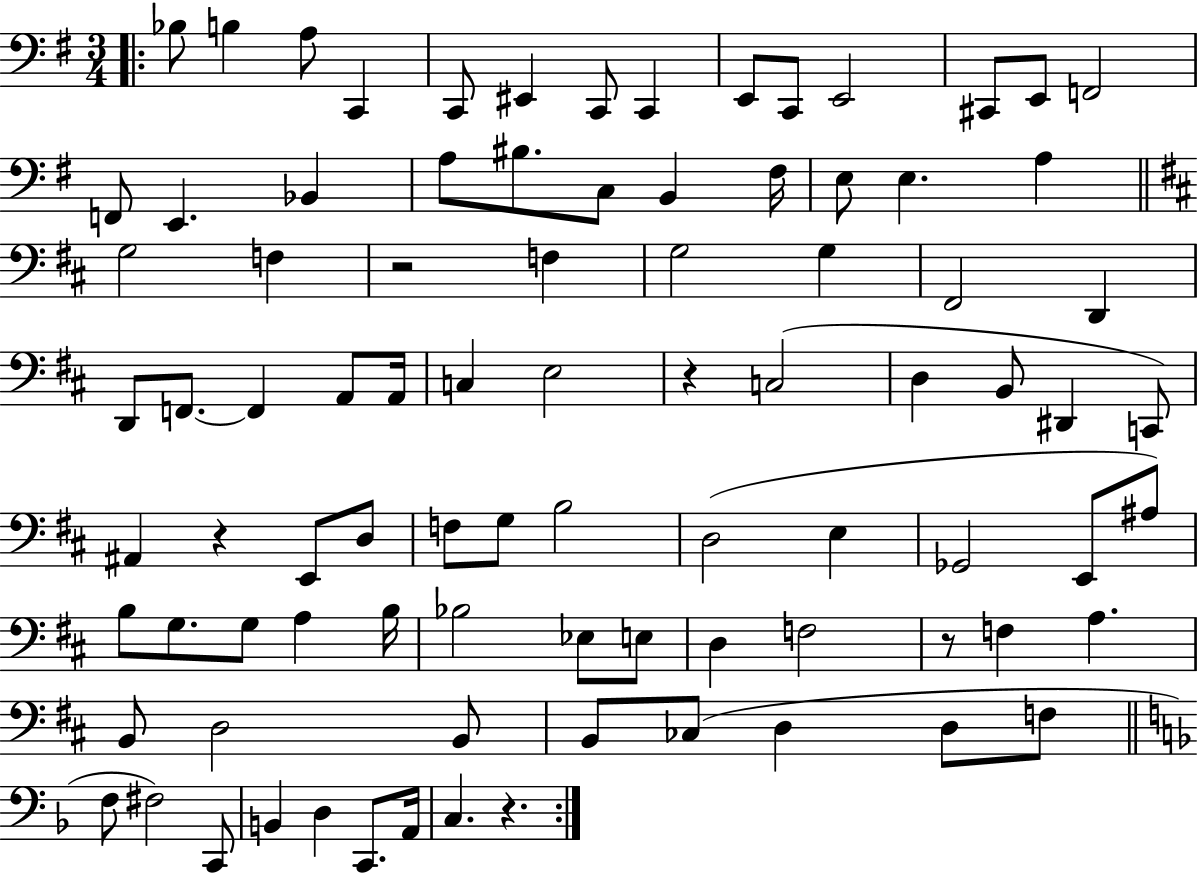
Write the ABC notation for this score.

X:1
T:
M:3/4
L:1/8
K:G clef=bass
|: _B, =B,2 A, C,,2 | C,, ^E,,2 C,, C,,2 | E,, C,, E,,4 | ^C,, E,, =F,,4 |
=F,, E,,3 _B,,2 | A, ^B,3/2 C, =B,,2 F,/2 | E, E,3 A,2 ||
K:D clef=bass
G,4 =F,2 | z4 =F,2 | G,4 G,2 | F,,4 D,,2 |
D,, =F,,3/2- =F,,2 A,, A,,/2 | =C,2 E,4 | z2 (=C,4 | D,2 B,, ^D,,2 =C,,) |
^A,,2 z2 E,, D, | =F, G, B,4 | (D,4 E,2 | _G,,4 E,, ^A,) |
B, G,3/2 G, A,2 B,/2 | _B,4 _E, =E, | D,2 =F,4 | z =F,2 A,3 |
B,, D,4 B,, | B,, (_C, D,2 D, =F, ||
K:F clef=bass
F, ^F,4) C,, | =B,,2 D,2 C,,3/2 A,,/2 | C,3 z3 :|